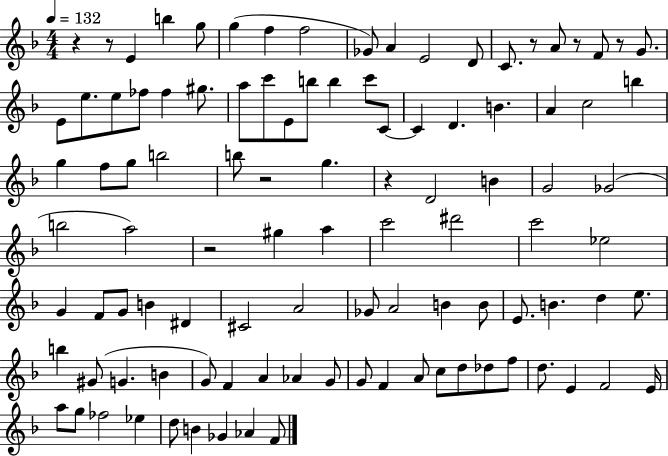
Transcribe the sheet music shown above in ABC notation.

X:1
T:
M:4/4
L:1/8
Q:1/4=132
K:F
z2 z E2 =b2 g | (g2 f2 f4 | _G) A2 E4 D | C3/2 z A z F z G3/2 |
E e3/2 e _f _f2 ^g3/2 | a c' E =b =b2 c' C- | C2 D3 =B3 | A2 c4 =b2 |
g2 f g =b4 | =b z4 g3 | z2 D4 =B2 | G4 (_G4 |
=b4 a4) | z4 ^g2 a2 | c'4 ^d'4 | c'4 _e4 |
G2 F G =B2 ^D2 | ^C4 A4 | _G A4 =B2 =B | E3/2 =B3 d2 e3/2 |
=b2 (^G =G3 =B2 | G) F2 A2 _A2 G | G F2 A c d _d f | d3/2 E2 F4 E/2 |
a g _f4 _e2 | d =B2 _G2 _A2 F |]